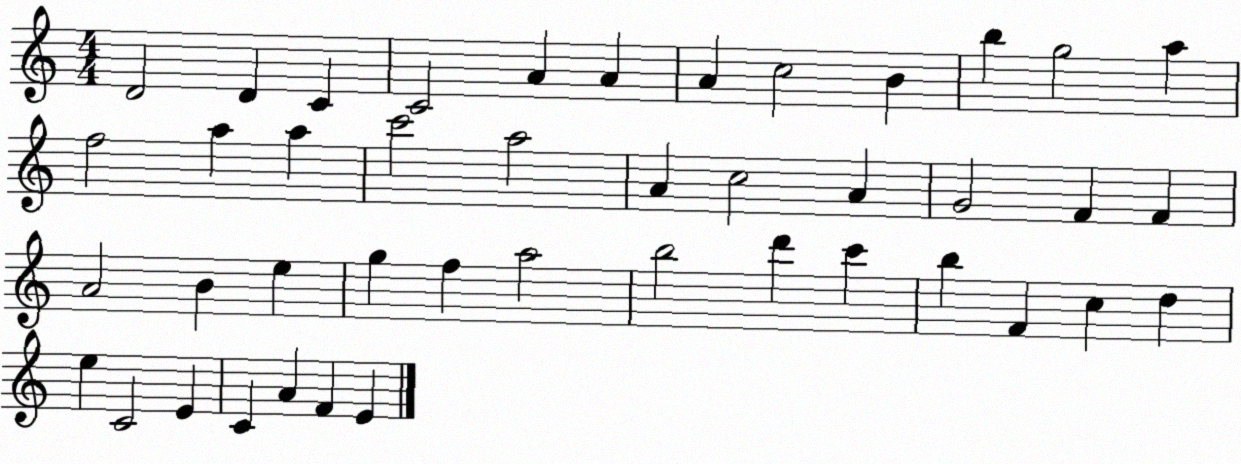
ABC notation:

X:1
T:
M:4/4
L:1/8
K:C
D4 D2 C2 | C4 A2 A2 | A2 c4 B2 | b2 g4 a2 |
f4 a2 a2 | c'4 a4 | A2 c4 A2 | G4 F2 F2 |
A4 B2 e2 | g2 f2 a4 | b4 d'2 c'2 | b2 F2 c2 d2 |
e2 C4 E2 | C2 A2 F2 E2 |]